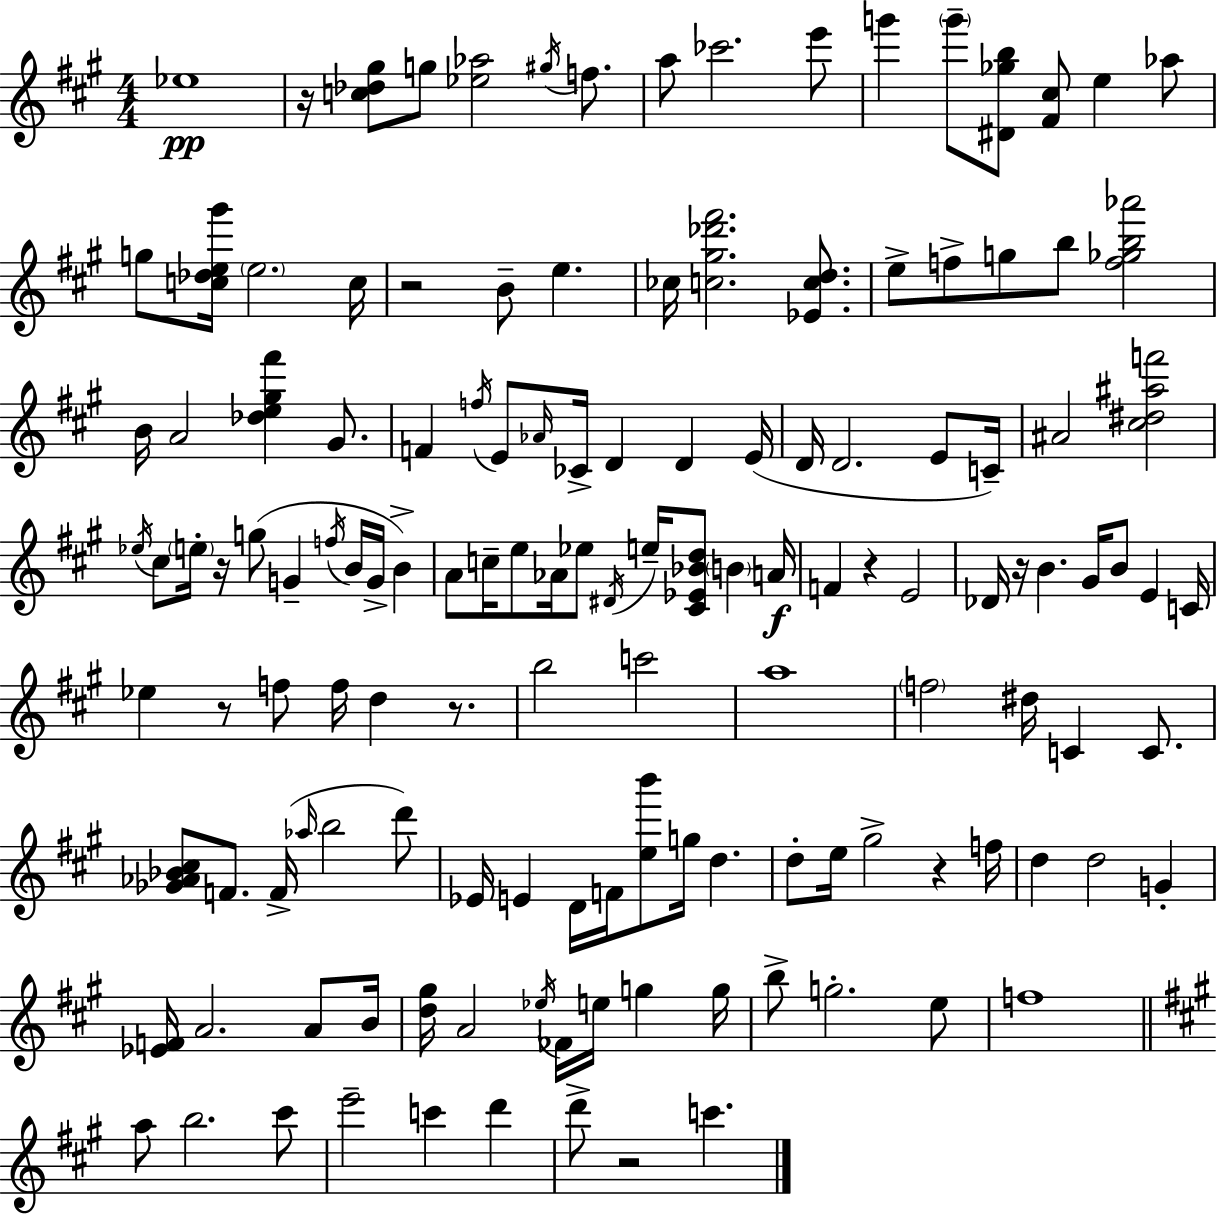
{
  \clef treble
  \numericTimeSignature
  \time 4/4
  \key a \major
  ees''1\pp | r16 <c'' des'' gis''>8 g''8 <ees'' aes''>2 \acciaccatura { gis''16 } f''8. | a''8 ces'''2. e'''8 | g'''4 \parenthesize g'''8-- <dis' ges'' b''>8 <fis' cis''>8 e''4 aes''8 | \break g''8 <c'' des'' e'' gis'''>16 \parenthesize e''2. c''16 | r2 b'8-- e''4. | ces''16 <c'' gis'' des''' fis'''>2. <ees' c'' d''>8. | e''8-> f''8-> g''8 b''8 <f'' ges'' b'' aes'''>2 | \break b'16 a'2 <des'' e'' gis'' fis'''>4 gis'8. | f'4 \acciaccatura { f''16 } e'8 \grace { aes'16 } ces'16-> d'4 d'4 e'16( | d'16 d'2. e'8 c'16--) | ais'2 <cis'' dis'' ais'' f'''>2 | \break \acciaccatura { ees''16 } cis''8 \parenthesize e''16-. r16 g''8( g'4-- \acciaccatura { f''16 } b'16 g'16-> b'4->) | a'8 c''16-- e''8 aes'16 ees''8 \acciaccatura { dis'16 } e''16-- <cis' ees' bes' d''>8 \parenthesize b'4 a'16\f | f'4 r4 e'2 | des'16 r16 b'4. gis'16 b'8 e'4 c'16 | \break ees''4 r8 f''8 f''16 d''4 r8. | b''2 c'''2 | a''1 | \parenthesize f''2 dis''16 c'4 c'8. | \break <ges' aes' bes' cis''>8 f'8. f'16->( \grace { aes''16 } b''2 d'''8) | ees'16 e'4 d'16 f'16 <e'' b'''>8 g''16 d''4. | d''8-. e''16 gis''2-> r4 f''16 | d''4 d''2 g'4-. | \break <ees' f'>16 a'2. a'8 b'16 | <d'' gis''>16 a'2 \acciaccatura { ees''16 } fes'16 e''16 g''4 g''16 | b''8-> g''2.-. e''8 | f''1 | \break \bar "||" \break \key a \major a''8 b''2. cis'''8 | e'''2-- c'''4 d'''4 | d'''8-> r2 c'''4. | \bar "|."
}